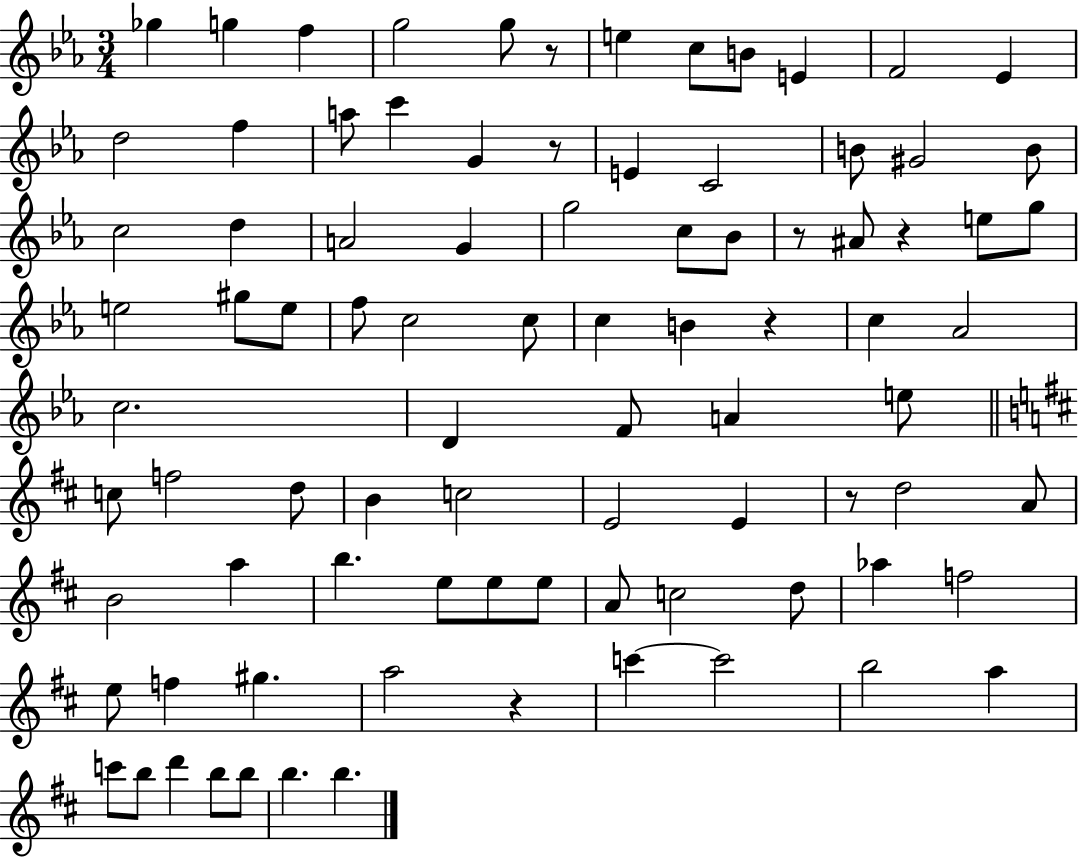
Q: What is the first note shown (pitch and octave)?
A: Gb5